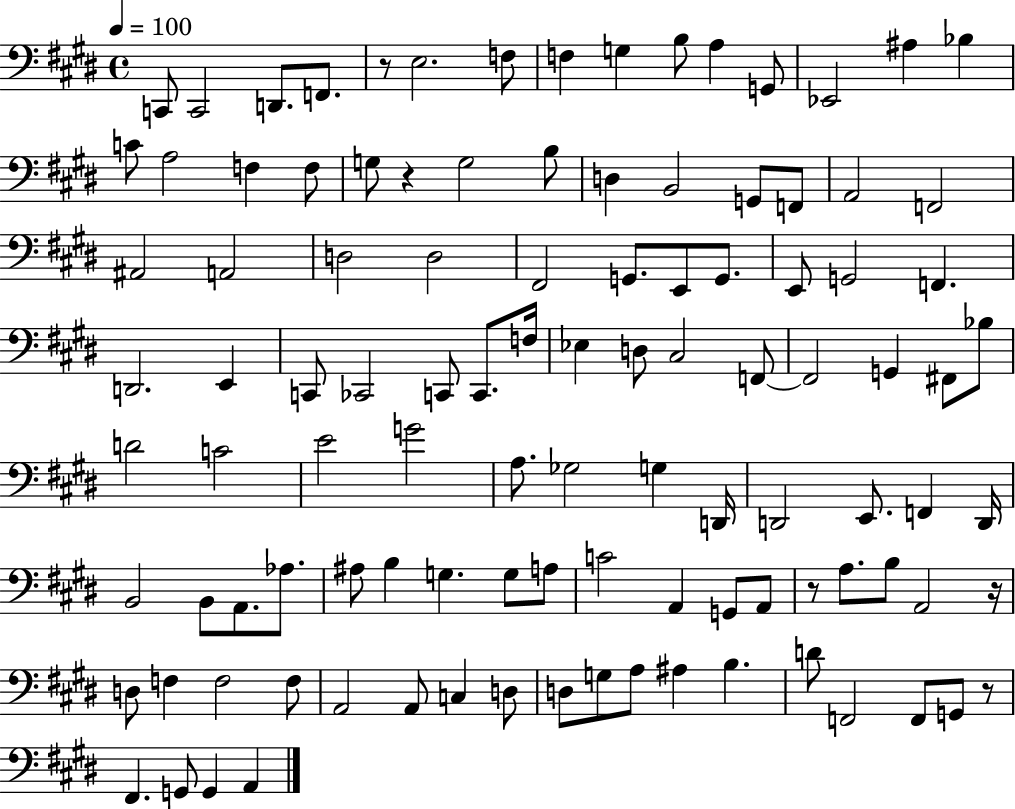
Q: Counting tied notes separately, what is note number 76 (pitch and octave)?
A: A2